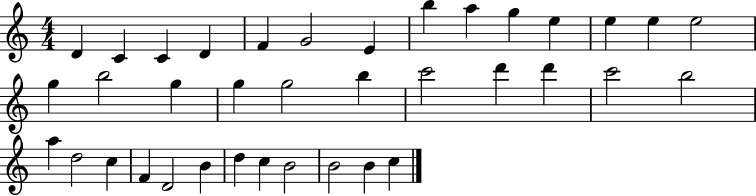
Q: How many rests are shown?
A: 0